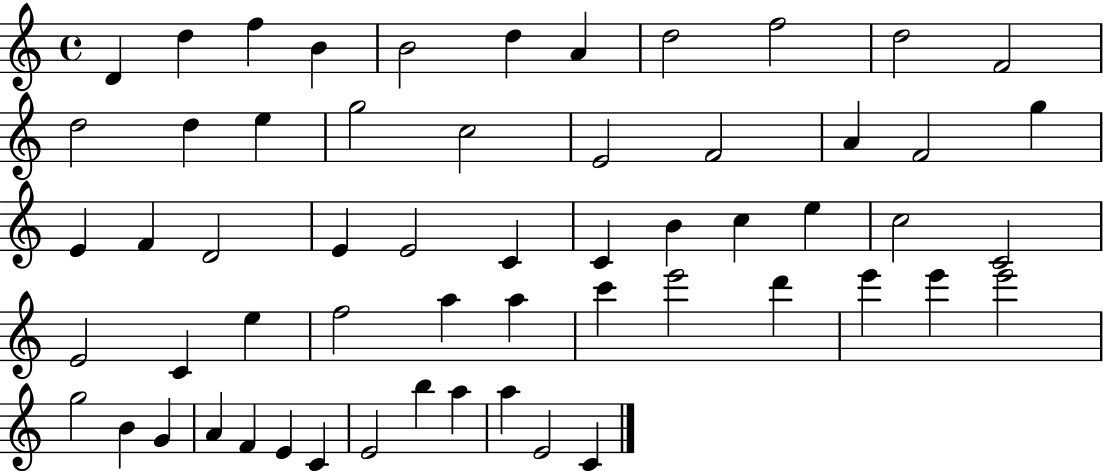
{
  \clef treble
  \time 4/4
  \defaultTimeSignature
  \key c \major
  d'4 d''4 f''4 b'4 | b'2 d''4 a'4 | d''2 f''2 | d''2 f'2 | \break d''2 d''4 e''4 | g''2 c''2 | e'2 f'2 | a'4 f'2 g''4 | \break e'4 f'4 d'2 | e'4 e'2 c'4 | c'4 b'4 c''4 e''4 | c''2 c'2 | \break e'2 c'4 e''4 | f''2 a''4 a''4 | c'''4 e'''2 d'''4 | e'''4 e'''4 e'''2 | \break g''2 b'4 g'4 | a'4 f'4 e'4 c'4 | e'2 b''4 a''4 | a''4 e'2 c'4 | \break \bar "|."
}